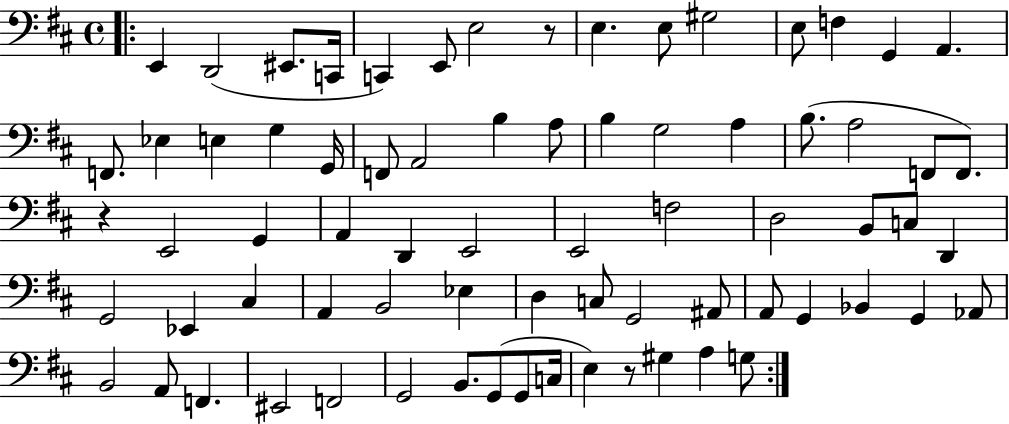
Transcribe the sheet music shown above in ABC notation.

X:1
T:
M:C
L:1/8
K:D clef=bass
|: E,,2 (D,,4 ^E,,3/2 =C,,/2 | =C,,2) E,, E,4 z | E,3 E, ^G,4 | E, =F,2 G,,2 A,,3 |
=F,,3/2 _E,2 =E,2 G,2 G,,/2 | =F,, A,,4 B,2 A, | B,2 G,4 A,2 | (B,3/2 A,4 =F,, =F,,3/2) |
z2 E,,4 G,,2 | A,,2 D,,2 E,,4 | E,,4 =F,4 | D,4 B,, =C, D,,2 |
G,,4 _E,,2 C,2 | A,,2 B,,4 _E,2 | D,2 =C, G,,4 ^A,, | A,, G,,2 _B,,2 G,,2 _A,, |
B,,4 A,, =F,,3 | ^E,,4 =F,,4 | G,,4 B,,3/2 (G,, G,, =C,/2 | E,2) z ^G,2 A,2 =G, :|